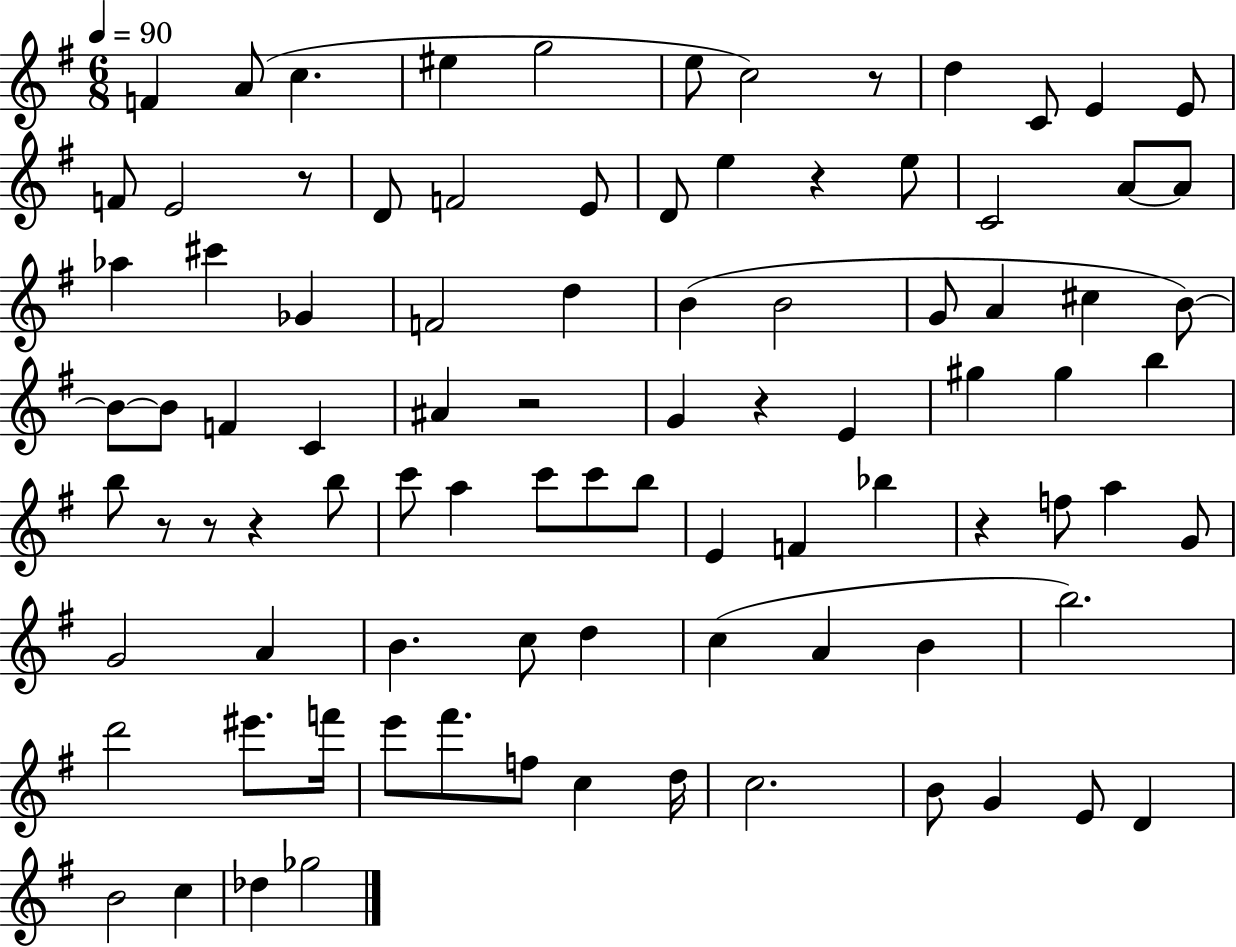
F4/q A4/e C5/q. E#5/q G5/h E5/e C5/h R/e D5/q C4/e E4/q E4/e F4/e E4/h R/e D4/e F4/h E4/e D4/e E5/q R/q E5/e C4/h A4/e A4/e Ab5/q C#6/q Gb4/q F4/h D5/q B4/q B4/h G4/e A4/q C#5/q B4/e B4/e B4/e F4/q C4/q A#4/q R/h G4/q R/q E4/q G#5/q G#5/q B5/q B5/e R/e R/e R/q B5/e C6/e A5/q C6/e C6/e B5/e E4/q F4/q Bb5/q R/q F5/e A5/q G4/e G4/h A4/q B4/q. C5/e D5/q C5/q A4/q B4/q B5/h. D6/h E#6/e. F6/s E6/e F#6/e. F5/e C5/q D5/s C5/h. B4/e G4/q E4/e D4/q B4/h C5/q Db5/q Gb5/h